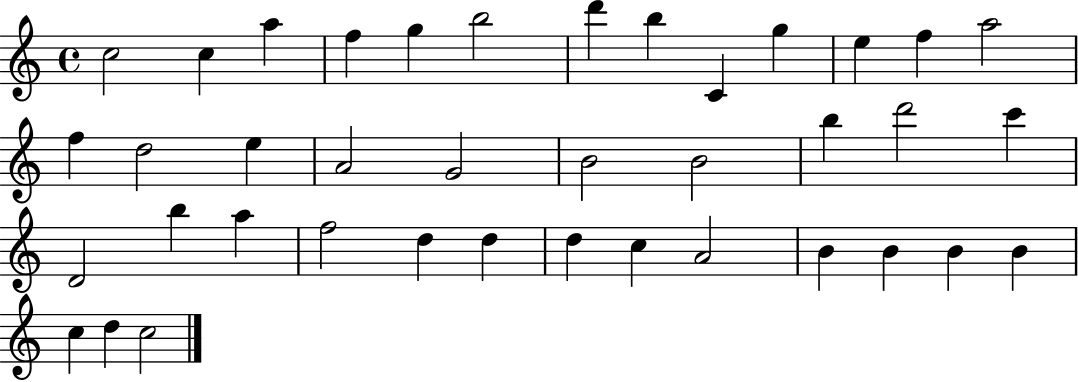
X:1
T:
M:C
L:1/8
K:C
c4 c2 a2 | f2 g2 b4 | d'2 b2 C2 g2 | e2 f2 a4 |
f2 d4 e2 | A4 G4 | B4 B4 | b2 d'4 c'2 |
D4 b2 a2 | f4 d2 d2 | d2 c2 A4 | B2 B2 B2 B2 |
c2 d2 c4 |]